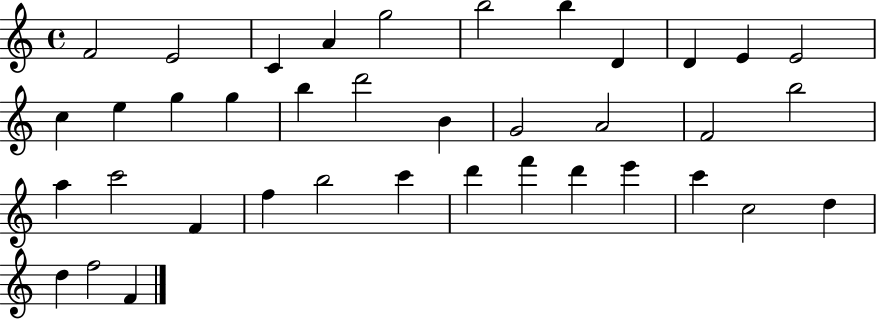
{
  \clef treble
  \time 4/4
  \defaultTimeSignature
  \key c \major
  f'2 e'2 | c'4 a'4 g''2 | b''2 b''4 d'4 | d'4 e'4 e'2 | \break c''4 e''4 g''4 g''4 | b''4 d'''2 b'4 | g'2 a'2 | f'2 b''2 | \break a''4 c'''2 f'4 | f''4 b''2 c'''4 | d'''4 f'''4 d'''4 e'''4 | c'''4 c''2 d''4 | \break d''4 f''2 f'4 | \bar "|."
}